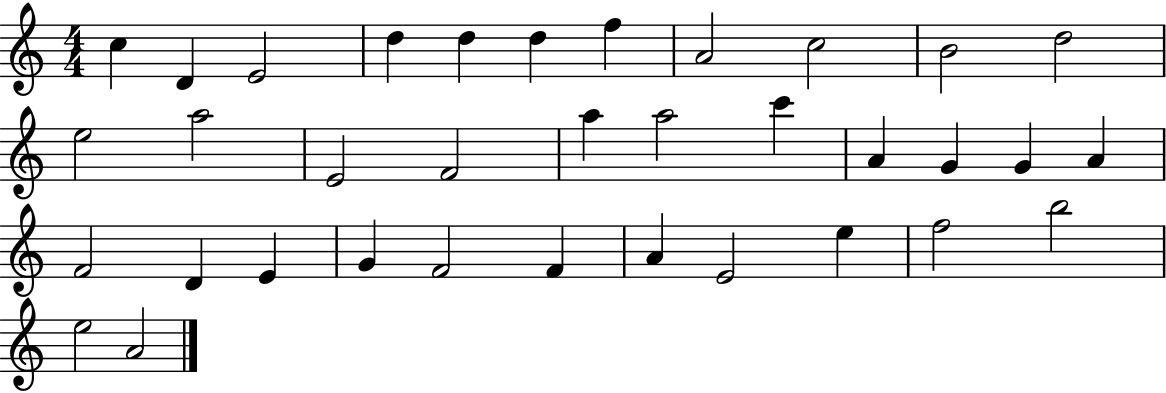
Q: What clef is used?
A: treble